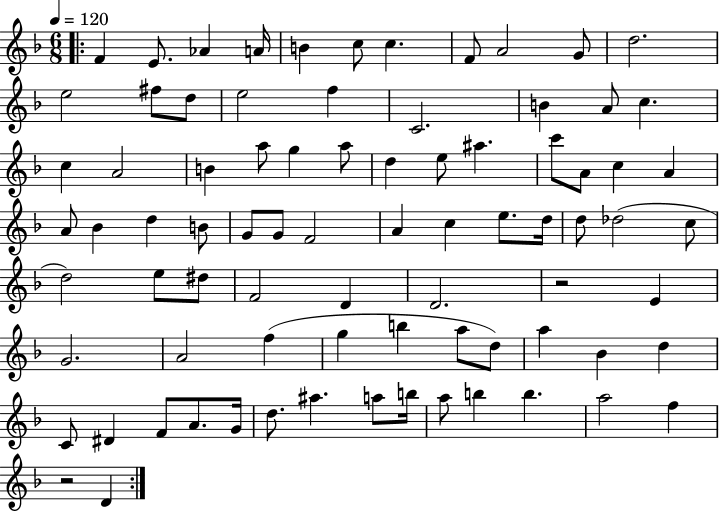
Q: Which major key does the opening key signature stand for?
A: F major